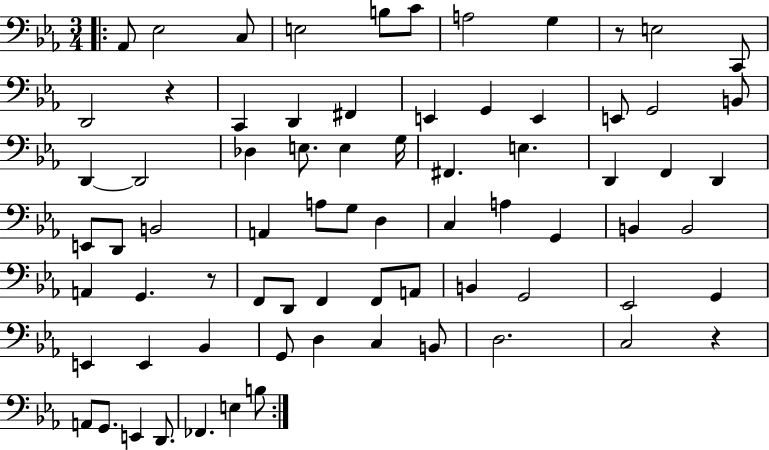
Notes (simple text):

Ab2/e Eb3/h C3/e E3/h B3/e C4/e A3/h G3/q R/e E3/h C2/e D2/h R/q C2/q D2/q F#2/q E2/q G2/q E2/q E2/e G2/h B2/e D2/q D2/h Db3/q E3/e. E3/q G3/s F#2/q. E3/q. D2/q F2/q D2/q E2/e D2/e B2/h A2/q A3/e G3/e D3/q C3/q A3/q G2/q B2/q B2/h A2/q G2/q. R/e F2/e D2/e F2/q F2/e A2/e B2/q G2/h Eb2/h G2/q E2/q E2/q Bb2/q G2/e D3/q C3/q B2/e D3/h. C3/h R/q A2/e G2/e. E2/q D2/e. Fb2/q. E3/q B3/e